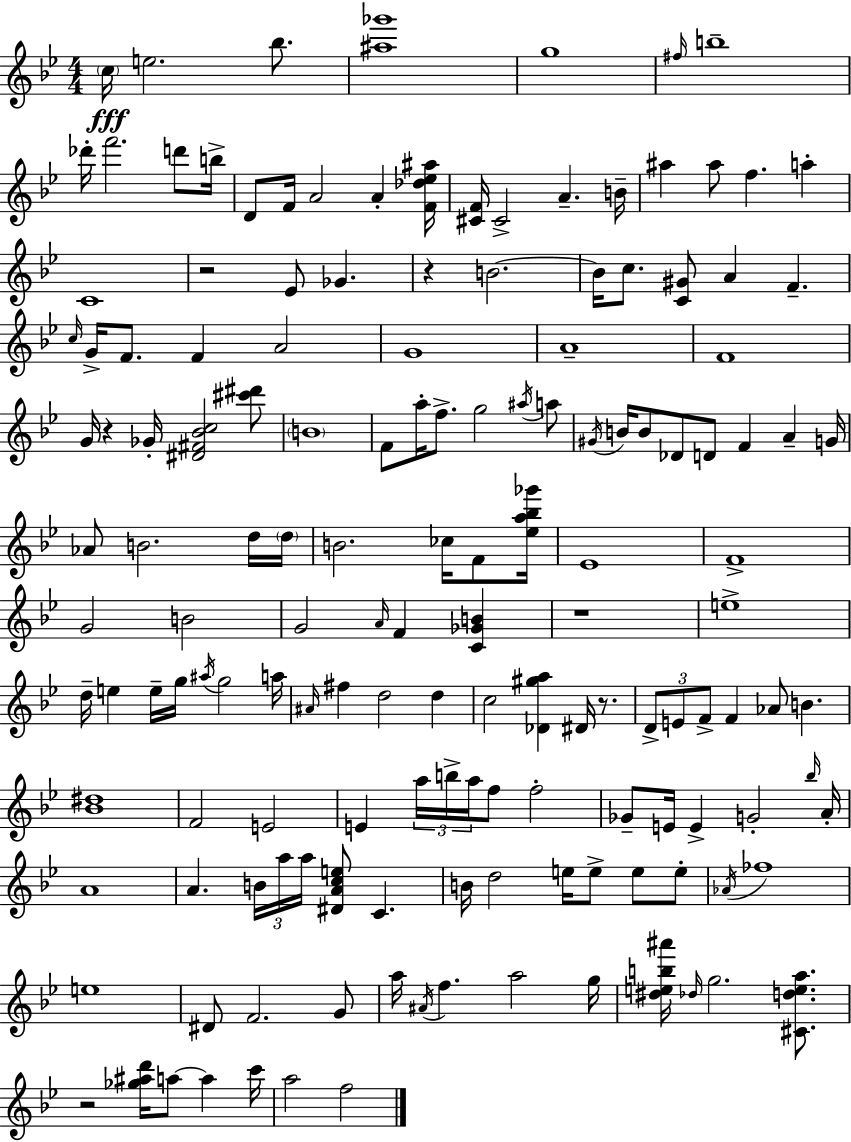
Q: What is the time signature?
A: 4/4